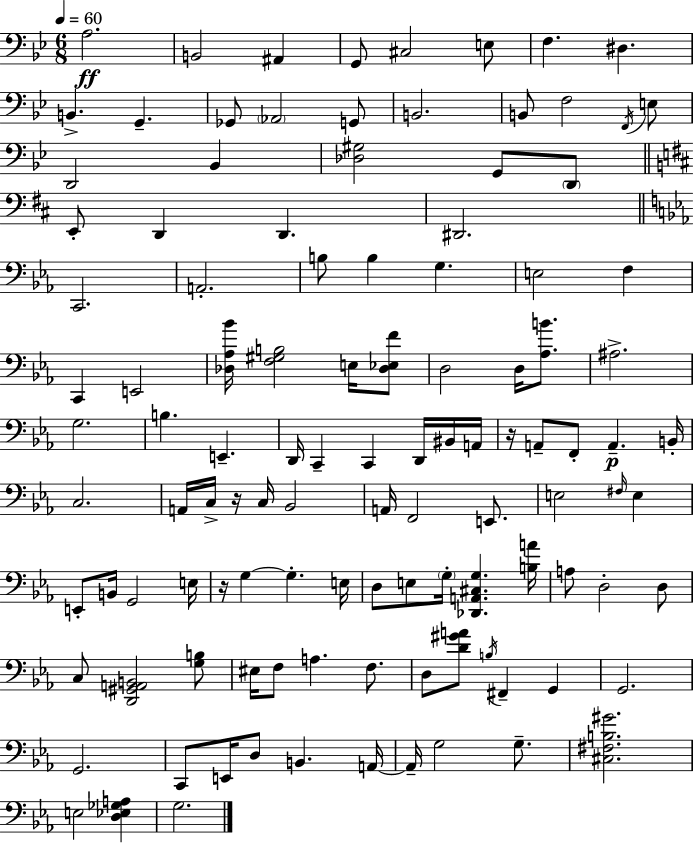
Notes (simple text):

A3/h. B2/h A#2/q G2/e C#3/h E3/e F3/q. D#3/q. B2/q. G2/q. Gb2/e Ab2/h G2/e B2/h. B2/e F3/h {F2/s} E3/e D2/h Bb2/q [Db3,G#3]/h G2/e D2/e E2/e D2/q D2/q. D#2/h. C2/h. A2/h. B3/e B3/q G3/q. E3/h F3/q C2/q E2/h [Db3,Ab3,Bb4]/s [F3,G#3,B3]/h E3/s [Db3,Eb3,F4]/e D3/h D3/s [Ab3,B4]/e. A#3/h. G3/h. B3/q. E2/q. D2/s C2/q C2/q D2/s B#2/s A2/s R/s A2/e F2/e A2/q. B2/s C3/h. A2/s C3/s R/s C3/s Bb2/h A2/s F2/h E2/e. E3/h {F#3/s} E3/q E2/e B2/s G2/h E3/s R/s G3/q G3/q. E3/s D3/e E3/e G3/s [Db2,A2,C#3,G3]/q. [B3,A4]/s A3/e D3/h D3/e C3/e [D2,G#2,A2,B2]/h [G3,B3]/e E#3/s F3/e A3/q. F3/e. D3/e [D4,G#4,A4]/e {B3/s} F#2/q G2/q G2/h. G2/h. C2/e E2/s D3/e B2/q. A2/s A2/s G3/h G3/e. [C#3,F#3,B3,G#4]/h. E3/h [D3,Eb3,Gb3,A3]/q G3/h.